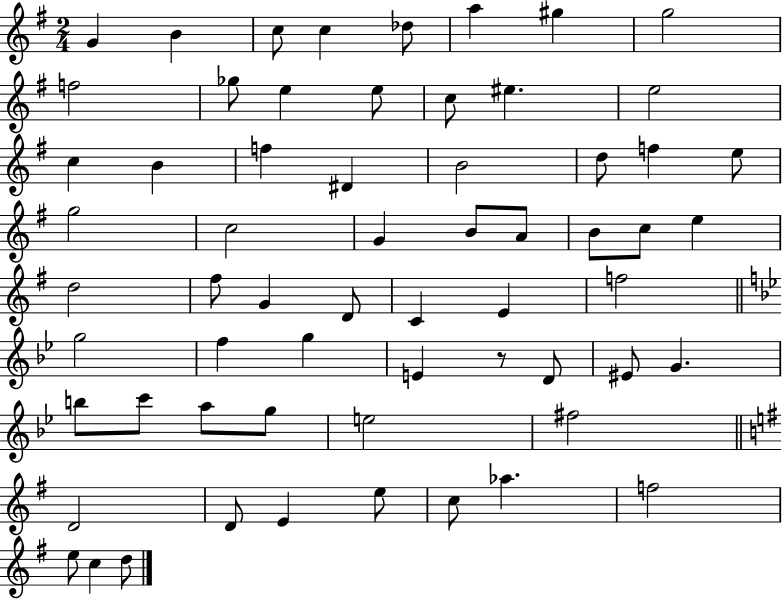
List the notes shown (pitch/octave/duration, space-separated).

G4/q B4/q C5/e C5/q Db5/e A5/q G#5/q G5/h F5/h Gb5/e E5/q E5/e C5/e E#5/q. E5/h C5/q B4/q F5/q D#4/q B4/h D5/e F5/q E5/e G5/h C5/h G4/q B4/e A4/e B4/e C5/e E5/q D5/h F#5/e G4/q D4/e C4/q E4/q F5/h G5/h F5/q G5/q E4/q R/e D4/e E#4/e G4/q. B5/e C6/e A5/e G5/e E5/h F#5/h D4/h D4/e E4/q E5/e C5/e Ab5/q. F5/h E5/e C5/q D5/e